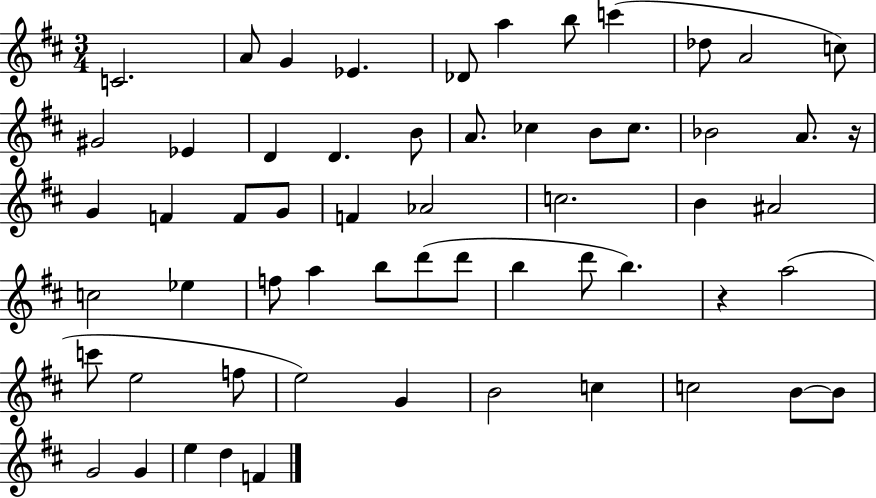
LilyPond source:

{
  \clef treble
  \numericTimeSignature
  \time 3/4
  \key d \major
  c'2. | a'8 g'4 ees'4. | des'8 a''4 b''8 c'''4( | des''8 a'2 c''8) | \break gis'2 ees'4 | d'4 d'4. b'8 | a'8. ces''4 b'8 ces''8. | bes'2 a'8. r16 | \break g'4 f'4 f'8 g'8 | f'4 aes'2 | c''2. | b'4 ais'2 | \break c''2 ees''4 | f''8 a''4 b''8 d'''8( d'''8 | b''4 d'''8 b''4.) | r4 a''2( | \break c'''8 e''2 f''8 | e''2) g'4 | b'2 c''4 | c''2 b'8~ b'8 | \break g'2 g'4 | e''4 d''4 f'4 | \bar "|."
}